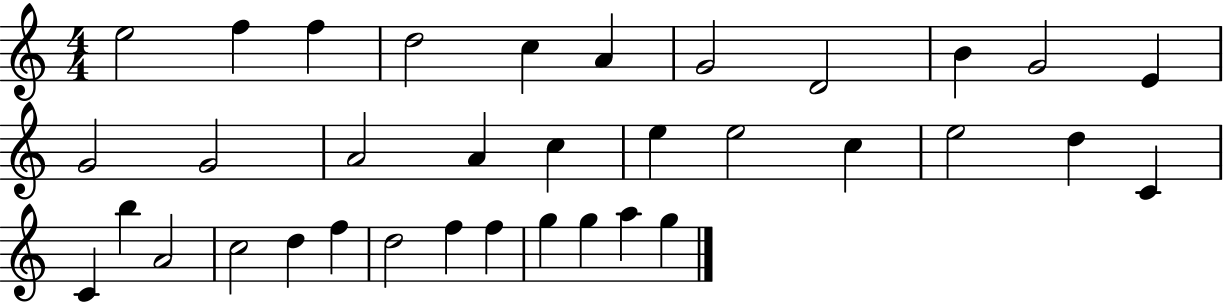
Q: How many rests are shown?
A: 0